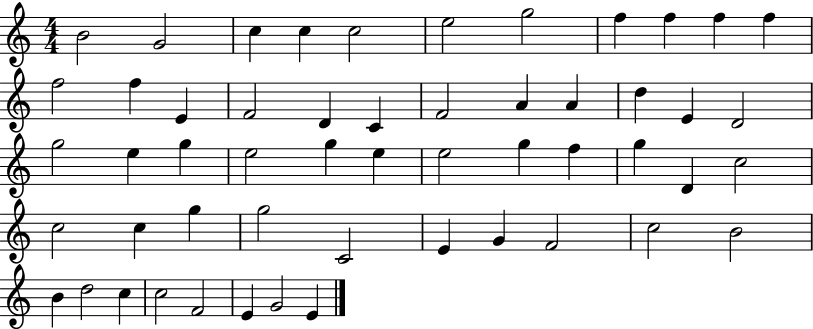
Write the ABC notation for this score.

X:1
T:
M:4/4
L:1/8
K:C
B4 G4 | c2 c2 c4 | e4 g4 | f2 f2 f2 f2 |
f4 f2 E2 | F4 D2 C2 | F4 A2 A2 | d2 E2 D4 |
g4 e2 g2 | e4 g2 e2 | e4 g2 f2 | g2 D2 c4 |
c4 c2 g2 | g4 C4 | E2 G2 F4 | c4 B4 |
B2 d4 c2 | c4 F4 | E2 G4 E2 |]